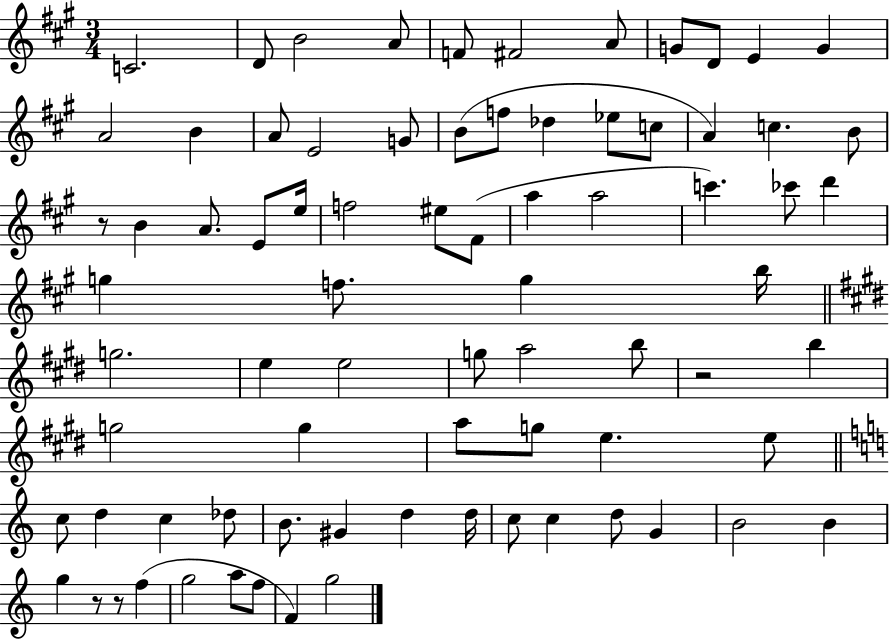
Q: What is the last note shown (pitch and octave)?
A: G5